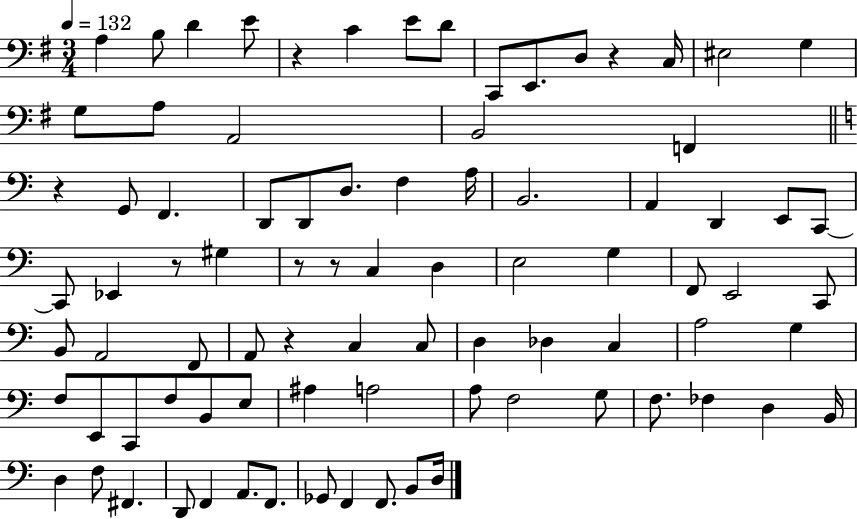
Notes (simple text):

A3/q B3/e D4/q E4/e R/q C4/q E4/e D4/e C2/e E2/e. D3/e R/q C3/s E#3/h G3/q G3/e A3/e A2/h B2/h F2/q R/q G2/e F2/q. D2/e D2/e D3/e. F3/q A3/s B2/h. A2/q D2/q E2/e C2/e C2/e Eb2/q R/e G#3/q R/e R/e C3/q D3/q E3/h G3/q F2/e E2/h C2/e B2/e A2/h F2/e A2/e R/q C3/q C3/e D3/q Db3/q C3/q A3/h G3/q F3/e E2/e C2/e F3/e B2/e E3/e A#3/q A3/h A3/e F3/h G3/e F3/e. Fb3/q D3/q B2/s D3/q F3/e F#2/q. D2/e F2/q A2/e. F2/e. Gb2/e F2/q F2/e. B2/e D3/s